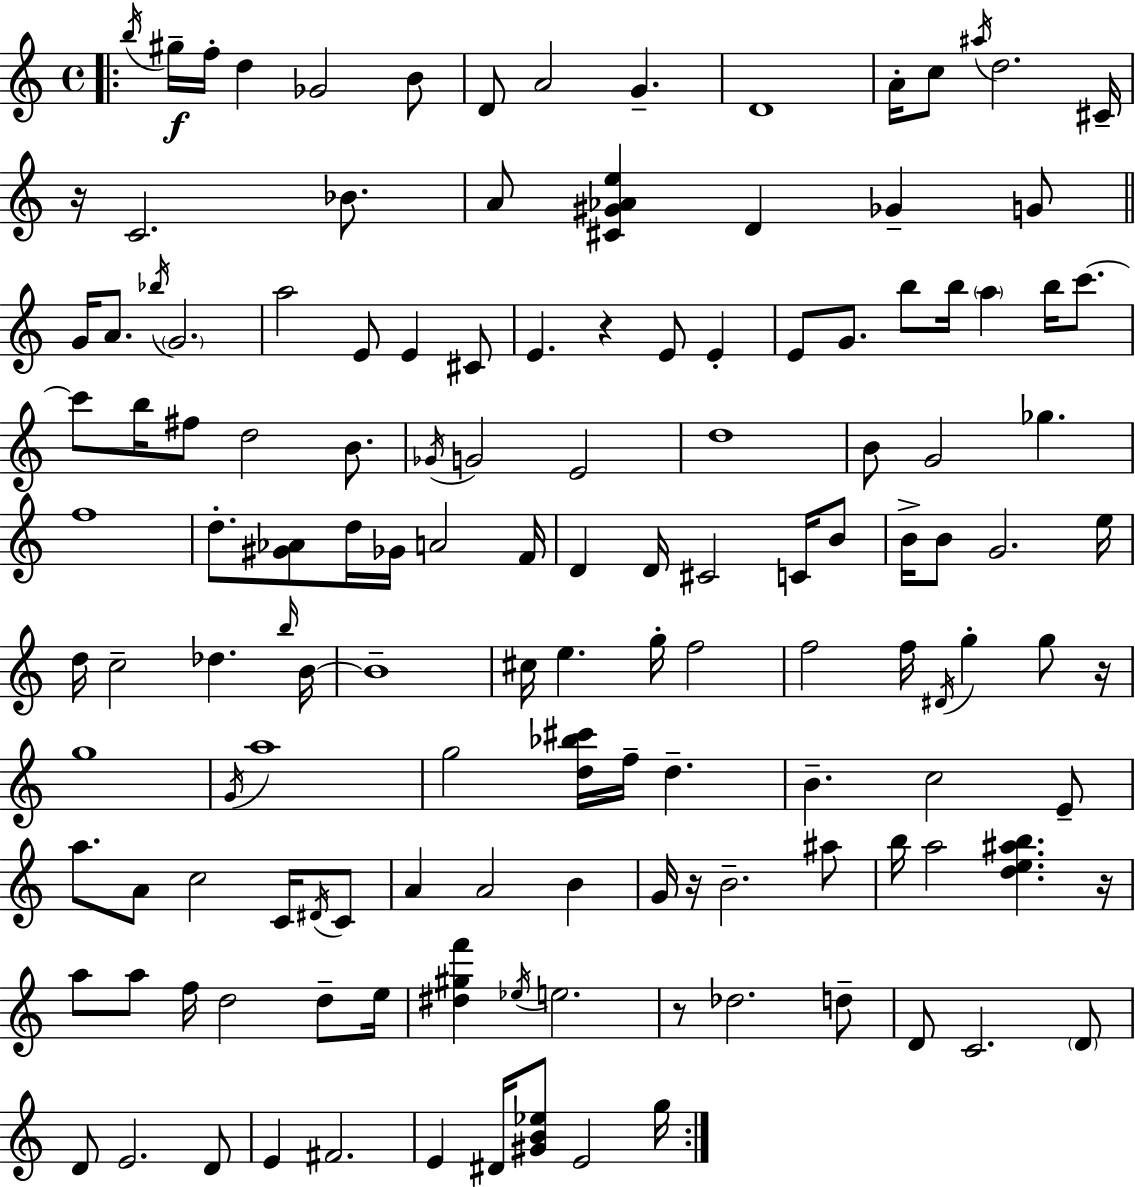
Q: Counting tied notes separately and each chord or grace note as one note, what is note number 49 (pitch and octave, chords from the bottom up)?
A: D5